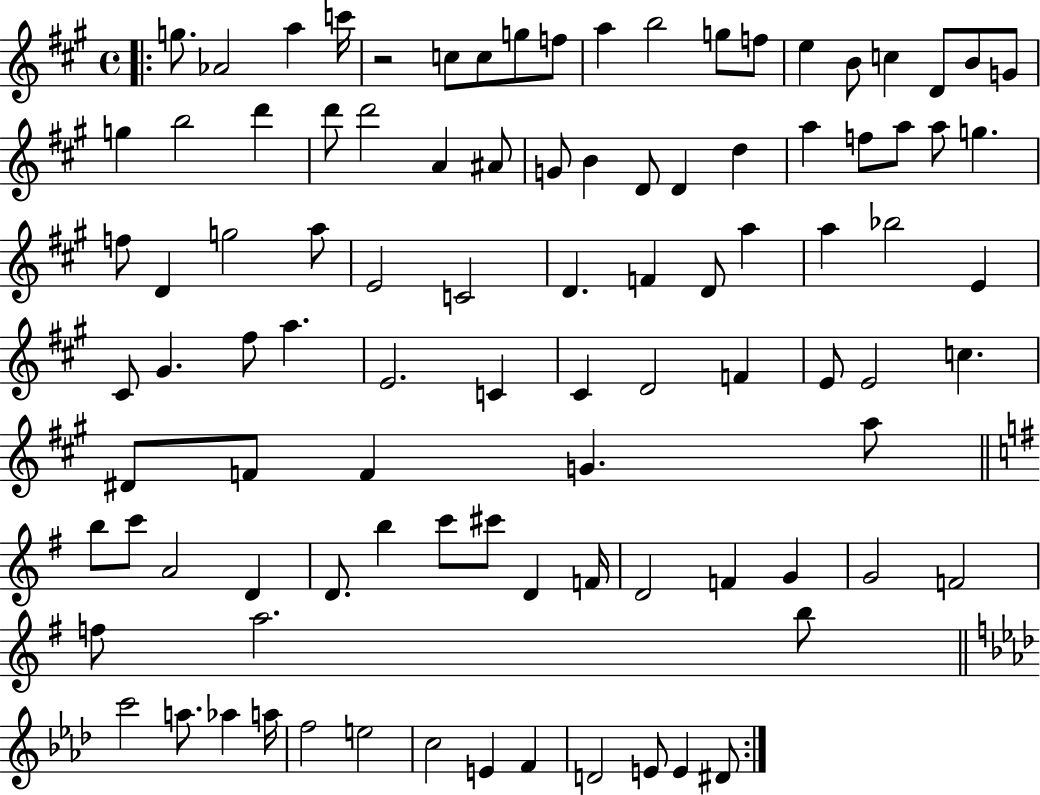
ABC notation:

X:1
T:
M:C
L:1/8
K:A
|: =g3/2 _A4 =a2 =c'/2 | z4 =c =c =g =f | a2 b4 =g =f | e2 B =c2 D B =G |
=g2 b4 d'2 | d' d'4 A2 ^A | =G B2 D D2 d2 | a2 =f a a =g3 |
=f D2 =g4 a | E4 =C4 | D3 =F2 D a2 | a2 _b4 E2 |
C G3 f a3 | E6 =C2 | C2 D4 =F2 | E E4 =c3 |
^D =F =F2 =G3 a ||
K:G
b c' A4 D2 | D3/2 b2 c' ^c' D2 =F/2 | D4 =F2 G2 | G4 =F4 |
=f a6 b ||
K:Ab
c'4 =a3/2 _a2 =a/2 | f4 =e4 | c4 =E2 F2 | =D4 =E =E2 ^D :|